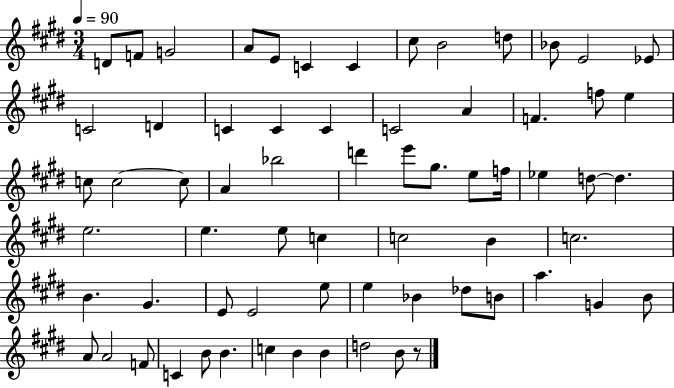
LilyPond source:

{
  \clef treble
  \numericTimeSignature
  \time 3/4
  \key e \major
  \tempo 4 = 90
  d'8 f'8 g'2 | a'8 e'8 c'4 c'4 | cis''8 b'2 d''8 | bes'8 e'2 ees'8 | \break c'2 d'4 | c'4 c'4 c'4 | c'2 a'4 | f'4. f''8 e''4 | \break c''8 c''2~ c''8 | a'4 bes''2 | d'''4 e'''8 gis''8. e''8 f''16 | ees''4 d''8~ d''4. | \break e''2. | e''4. e''8 c''4 | c''2 b'4 | c''2. | \break b'4. gis'4. | e'8 e'2 e''8 | e''4 bes'4 des''8 b'8 | a''4. g'4 b'8 | \break a'8 a'2 f'8 | c'4 b'8 b'4. | c''4 b'4 b'4 | d''2 b'8 r8 | \break \bar "|."
}